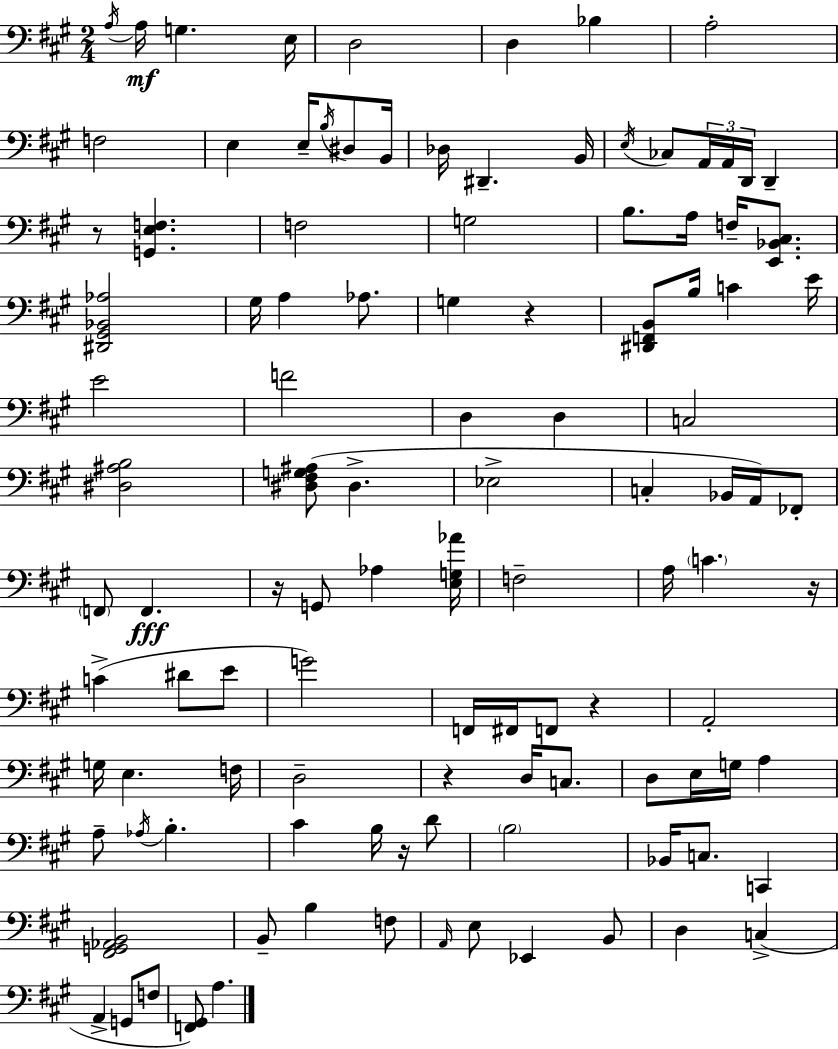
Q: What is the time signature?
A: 2/4